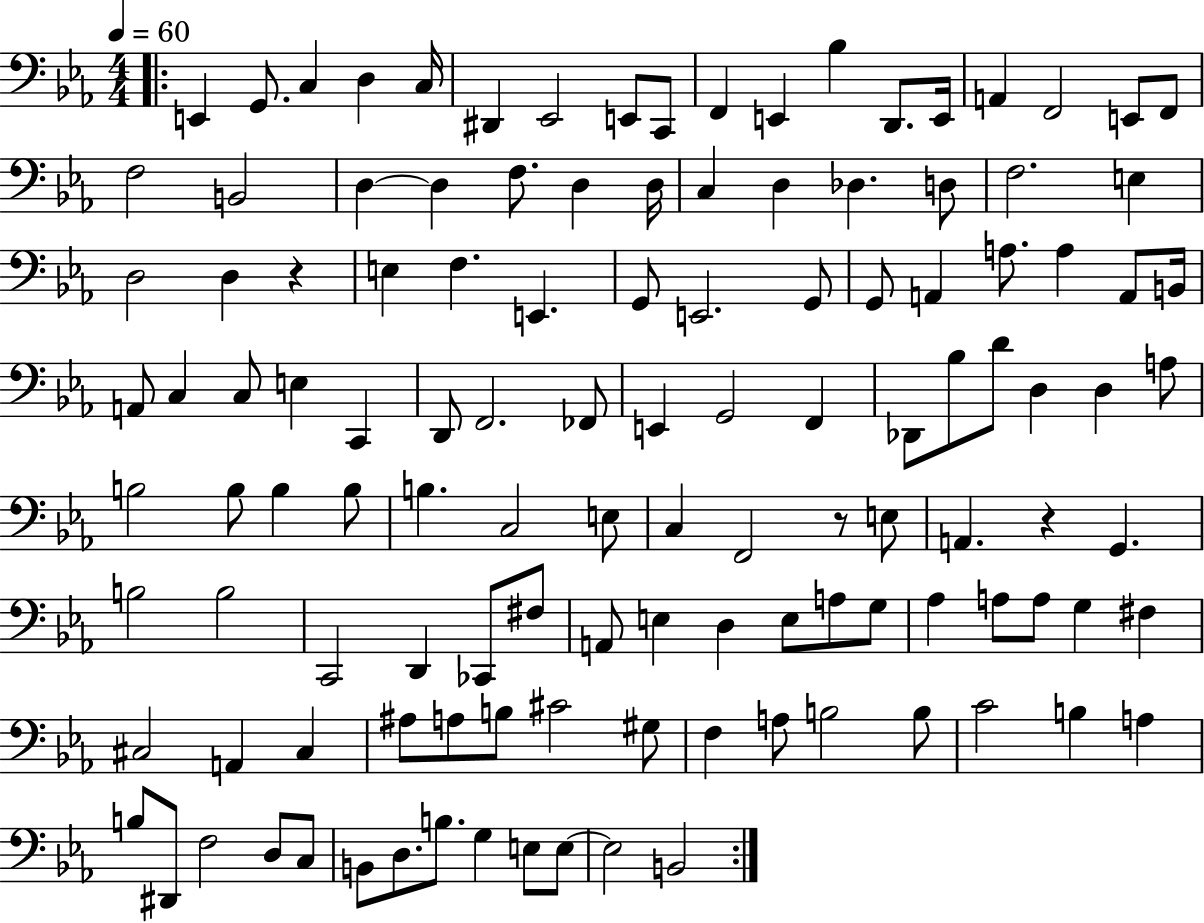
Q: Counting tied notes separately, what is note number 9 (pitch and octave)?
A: C2